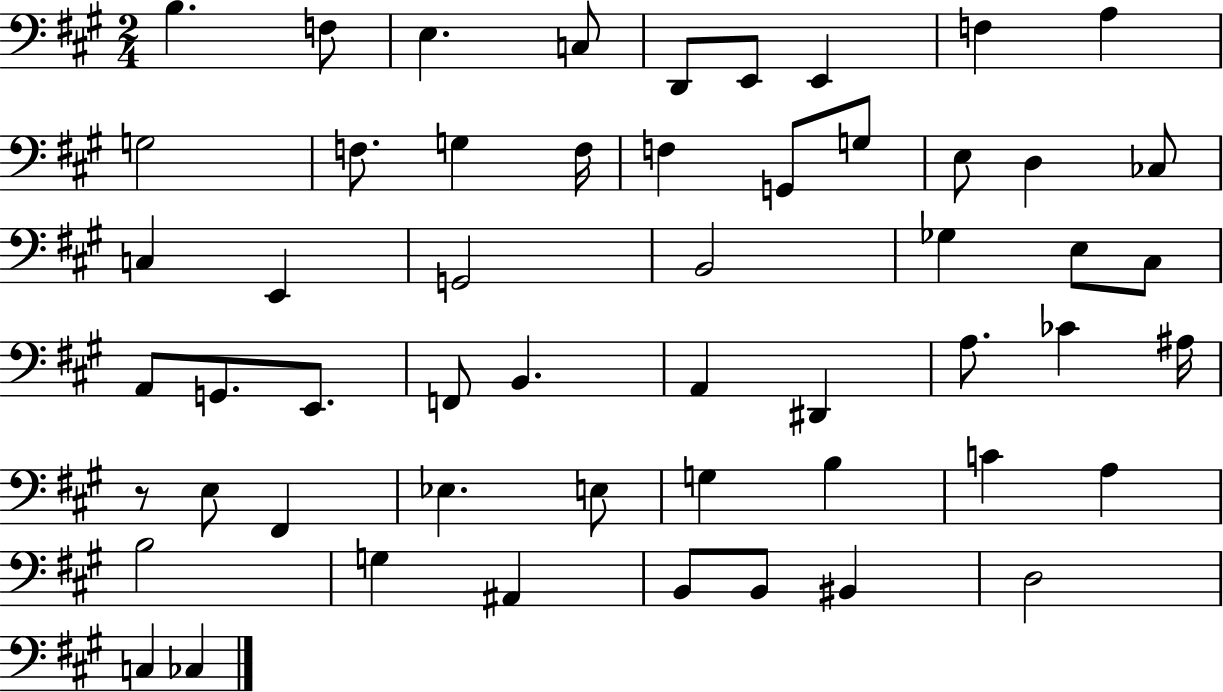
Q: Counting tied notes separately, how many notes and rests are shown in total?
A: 54